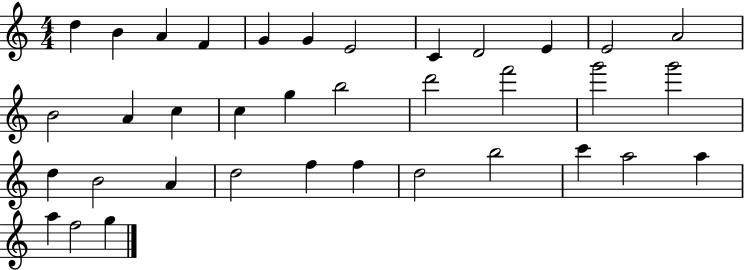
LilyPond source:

{
  \clef treble
  \numericTimeSignature
  \time 4/4
  \key c \major
  d''4 b'4 a'4 f'4 | g'4 g'4 e'2 | c'4 d'2 e'4 | e'2 a'2 | \break b'2 a'4 c''4 | c''4 g''4 b''2 | d'''2 f'''2 | g'''2 g'''2 | \break d''4 b'2 a'4 | d''2 f''4 f''4 | d''2 b''2 | c'''4 a''2 a''4 | \break a''4 f''2 g''4 | \bar "|."
}